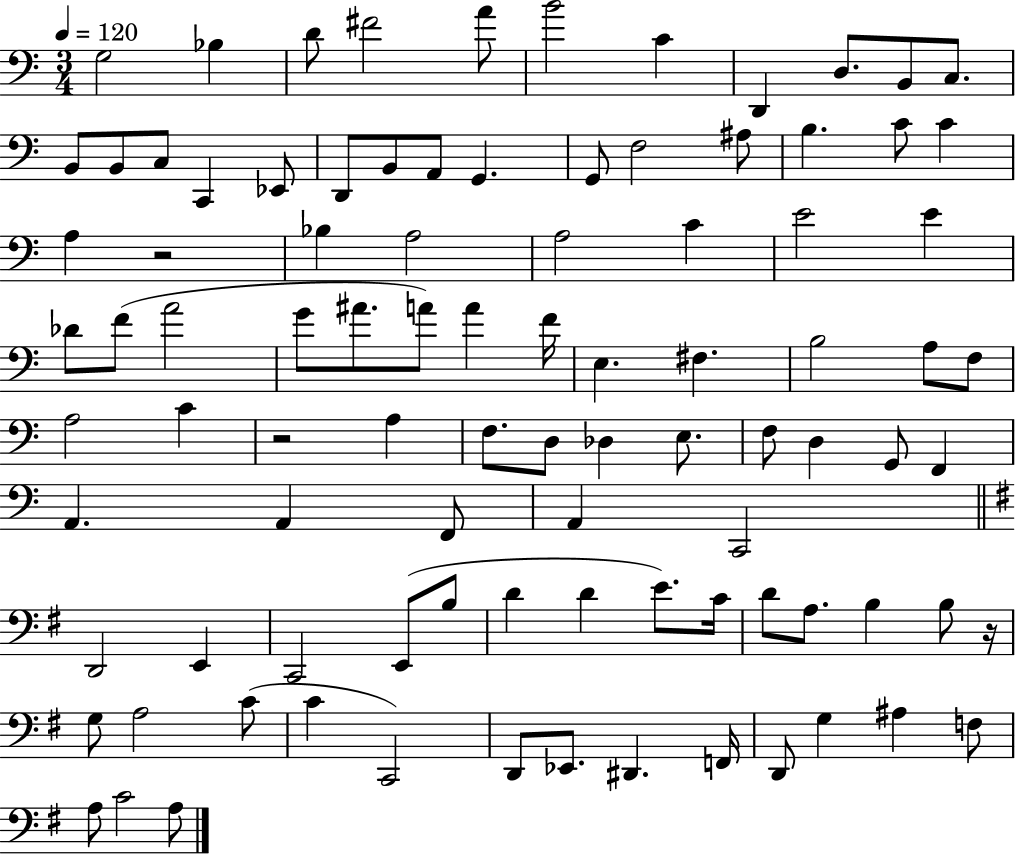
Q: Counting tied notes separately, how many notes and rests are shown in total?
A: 94